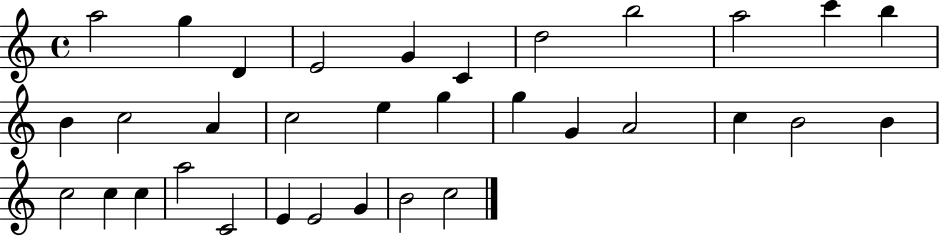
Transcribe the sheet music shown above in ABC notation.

X:1
T:
M:C
L:1/8
K:C
a4 g2 D2 | E4 G2 C2 | d4 b4 | a4 c'2 b2 |
B2 c4 A2 | c4 e2 g2 | g2 G2 A4 | c2 B4 B2 |
c4 c2 c2 | a4 C4 | E2 E4 G2 | B4 c4 |]